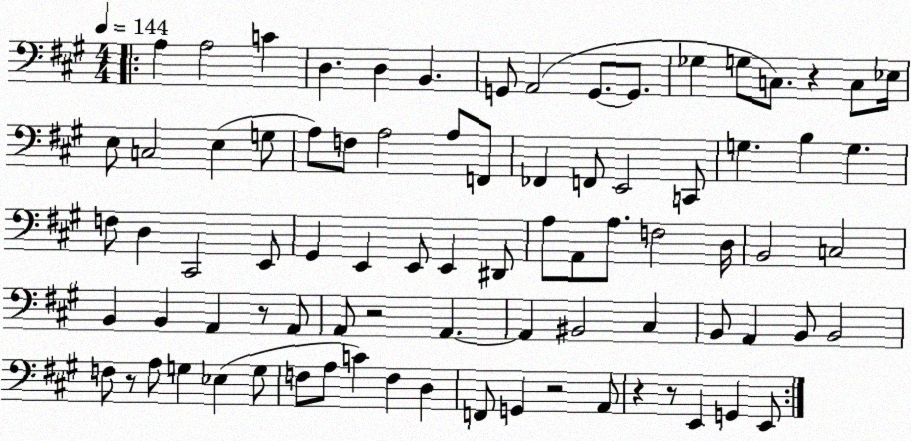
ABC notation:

X:1
T:
M:4/4
L:1/8
Q:1/4=144
K:A clef=bass
|: A,2 A,4 =C2 | D,3 D,2 B,,3 | =G,, (A,,4 =G,,3/2- =G,,3/2 | _G,2 =G, =C,3/2) z2 =C, _E,/2 |
E, =C,4 (E,2 =G, | A,) =F, A,4 A, =F,, | _F,,2 =F,, E,,4 =C,, | =G,3 B,2 =G,3 |
=F, D,2 C,,4 E,, | G,,2 E,,2 E,, E,,2 ^D,, | A, A,, A,3/2 =F,4 D,/2 | B,,4 =C,4 |
B,,2 B,,2 A,,2 z A,, | A,, z4 A,,3- | A,,2 ^B,,4 C,2 | B,, A,,2 B,, B,,4 |
=F, z A, =G,2 (_E,2 =G, | =F, A, =C2) =F,2 D,2 | =F,, =G,,2 z4 A,, | z2 z E,,2 =G,,2 E,, :|